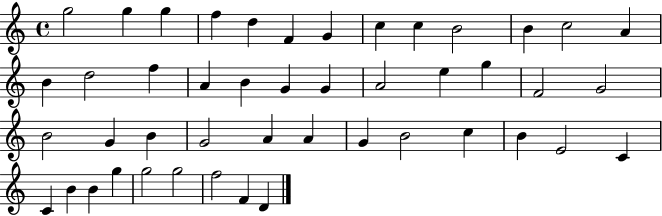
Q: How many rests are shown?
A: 0